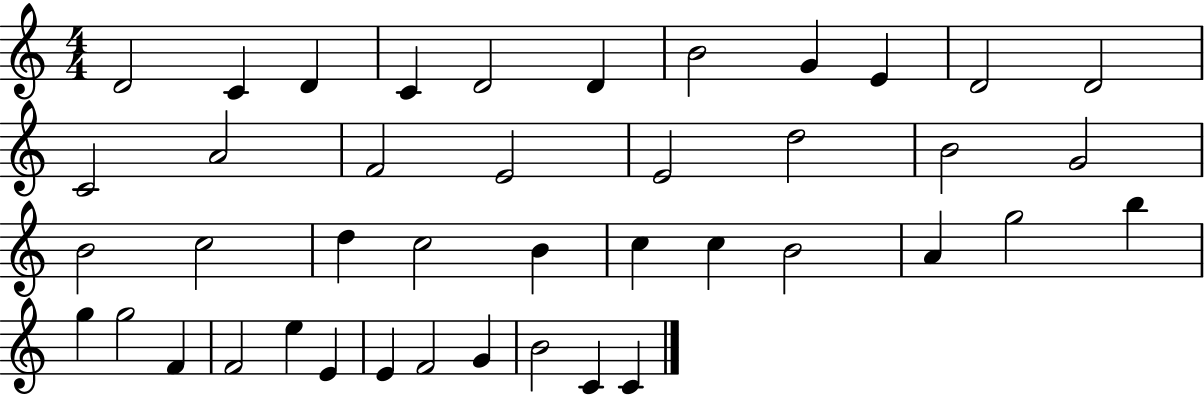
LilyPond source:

{
  \clef treble
  \numericTimeSignature
  \time 4/4
  \key c \major
  d'2 c'4 d'4 | c'4 d'2 d'4 | b'2 g'4 e'4 | d'2 d'2 | \break c'2 a'2 | f'2 e'2 | e'2 d''2 | b'2 g'2 | \break b'2 c''2 | d''4 c''2 b'4 | c''4 c''4 b'2 | a'4 g''2 b''4 | \break g''4 g''2 f'4 | f'2 e''4 e'4 | e'4 f'2 g'4 | b'2 c'4 c'4 | \break \bar "|."
}